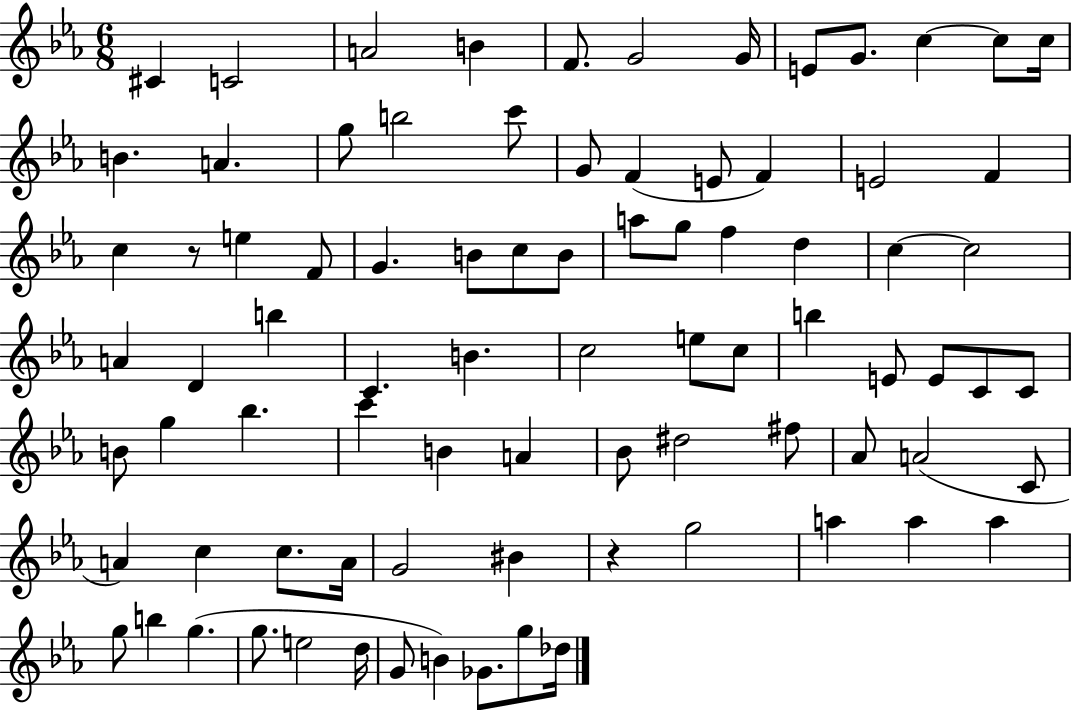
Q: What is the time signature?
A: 6/8